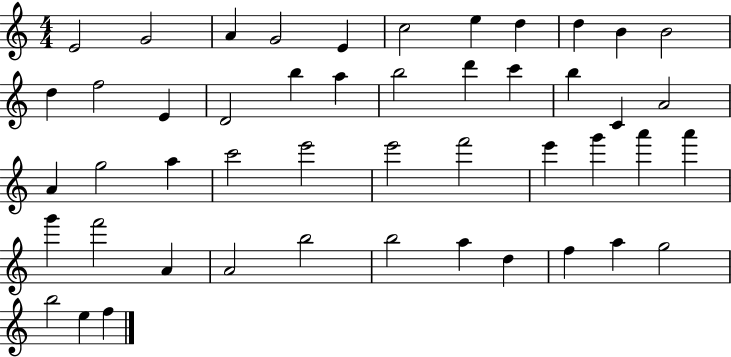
E4/h G4/h A4/q G4/h E4/q C5/h E5/q D5/q D5/q B4/q B4/h D5/q F5/h E4/q D4/h B5/q A5/q B5/h D6/q C6/q B5/q C4/q A4/h A4/q G5/h A5/q C6/h E6/h E6/h F6/h E6/q G6/q A6/q A6/q G6/q F6/h A4/q A4/h B5/h B5/h A5/q D5/q F5/q A5/q G5/h B5/h E5/q F5/q